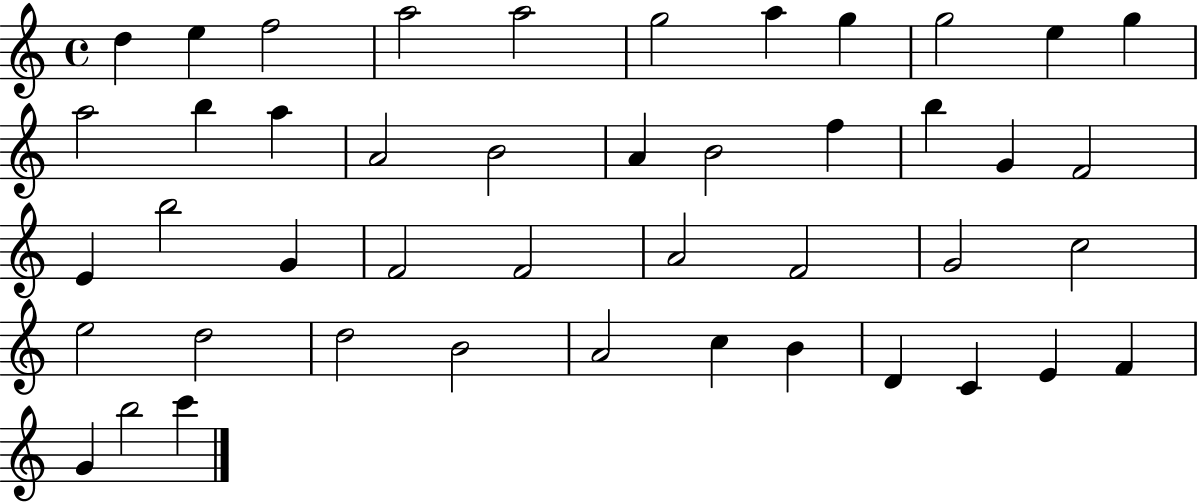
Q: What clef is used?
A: treble